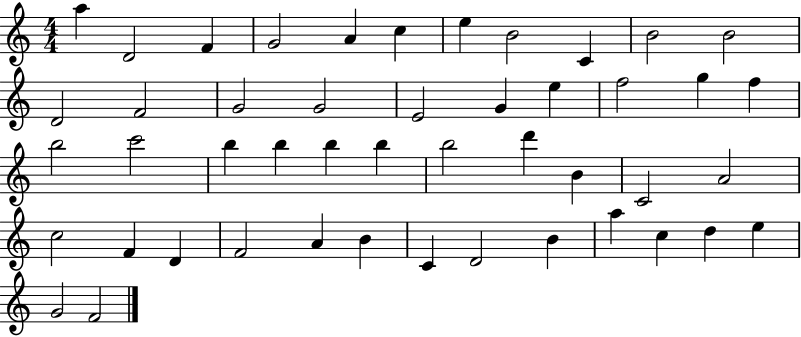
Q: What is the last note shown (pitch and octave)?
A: F4